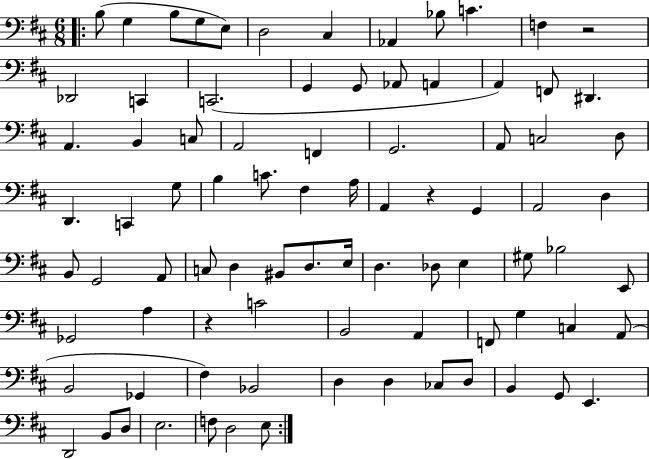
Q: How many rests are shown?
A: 3